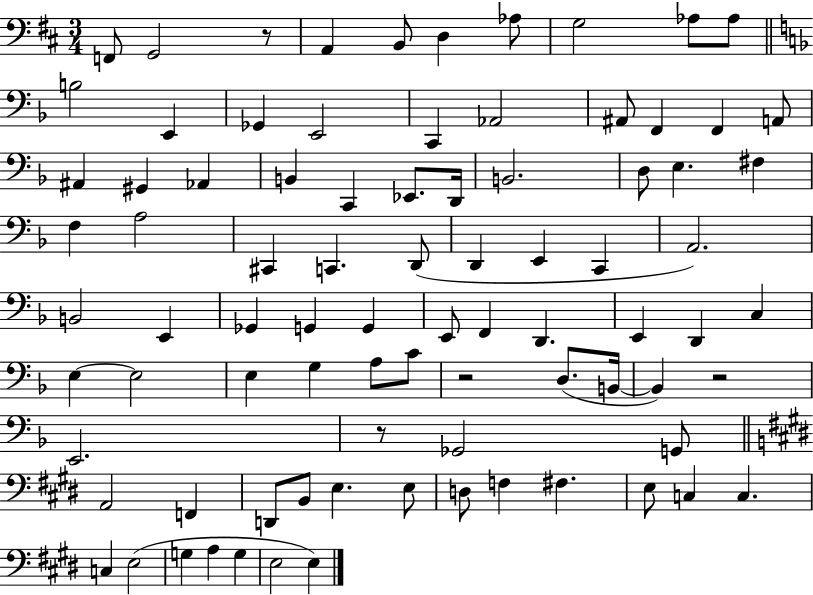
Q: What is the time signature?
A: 3/4